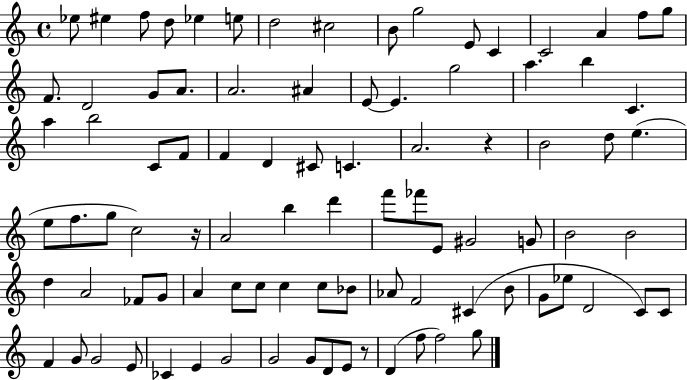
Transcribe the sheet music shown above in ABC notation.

X:1
T:
M:C
L:1/8
K:C
_e ^e2 f d _e2 =e | d4 ^c4 | B g4 E C2 | C4 A2 f g |
F3/2 D4 G A3/2 | A6 ^A2 | E- E3 g4 | a3 b2 C3 |
a2 b4 C F | F2 D2 ^C =C3 | A6 z2 | B4 d (e3 |
e f3/2 g c4) z/2 | A4 b2 d'2 | f' _f' E ^G4 =G | B4 B4 |
d2 A4 _F G | A2 c c c2 c _B | _A F4 (^C2 B | G _e D4 C) C |
F2 G G4 E | _C2 E2 G4 | G4 G D E z | (D2 f f4) g |]